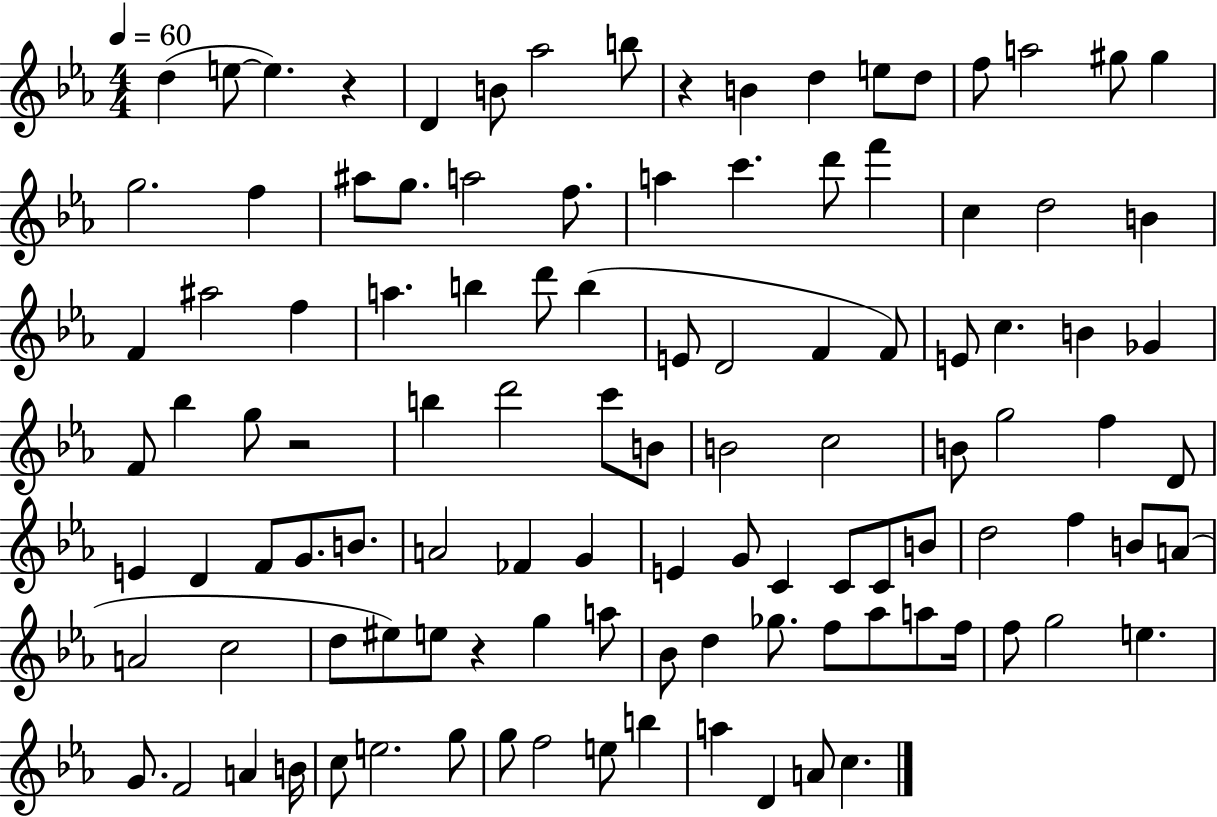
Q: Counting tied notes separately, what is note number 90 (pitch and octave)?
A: G5